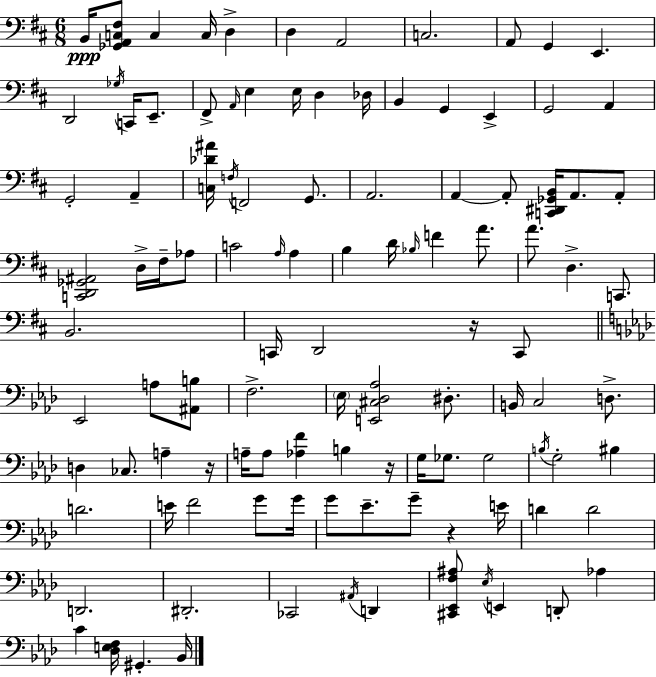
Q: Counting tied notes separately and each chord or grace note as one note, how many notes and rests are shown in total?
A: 109